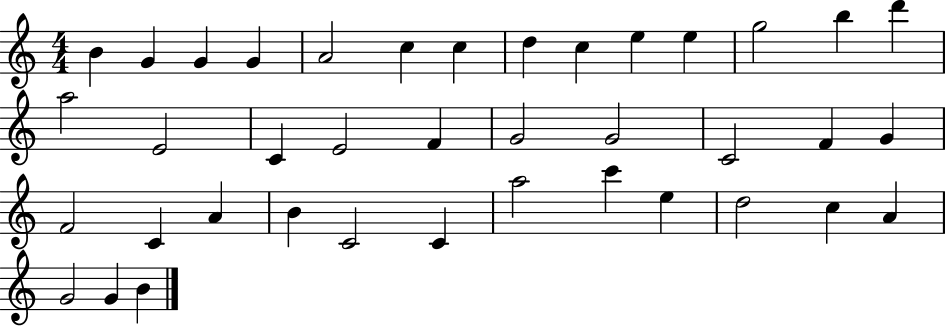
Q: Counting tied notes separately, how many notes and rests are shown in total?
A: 39